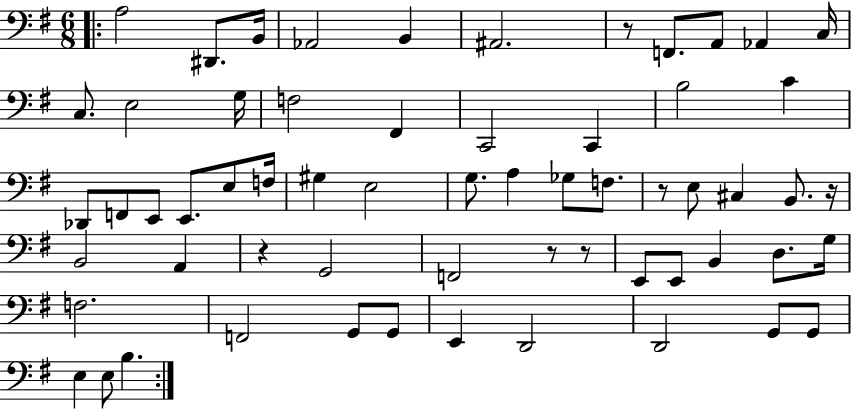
X:1
T:
M:6/8
L:1/8
K:G clef=bass
|: A,4 ^D,,3/2 B,,/2 | _A,,4 B,,2 | ^A,,6 | z =F,,3/2 A,, _A,,2 C,/2 |
C,3/2 E,4 G,/2 | =F,4 ^F,,2 | C,,4 C,,2 | B,4 C2 |
_D,, =F,, E,, E,,3/2 E, =F,/2 | ^G,2 E,4 | G,3/2 A,2 _G, =F,3/2 | z E, ^C,2 B,,3/2 z/2 |
B,,4 A,,2 | z2 G,,4 | =F,,4 z z | E,, E,, B,,2 D,3/2 G,/2 |
=F,6 | =F,,4 G,, G,, | E,,2 D,,4 | D,,4 G,, G,, |
E,2 E, B,3 :|